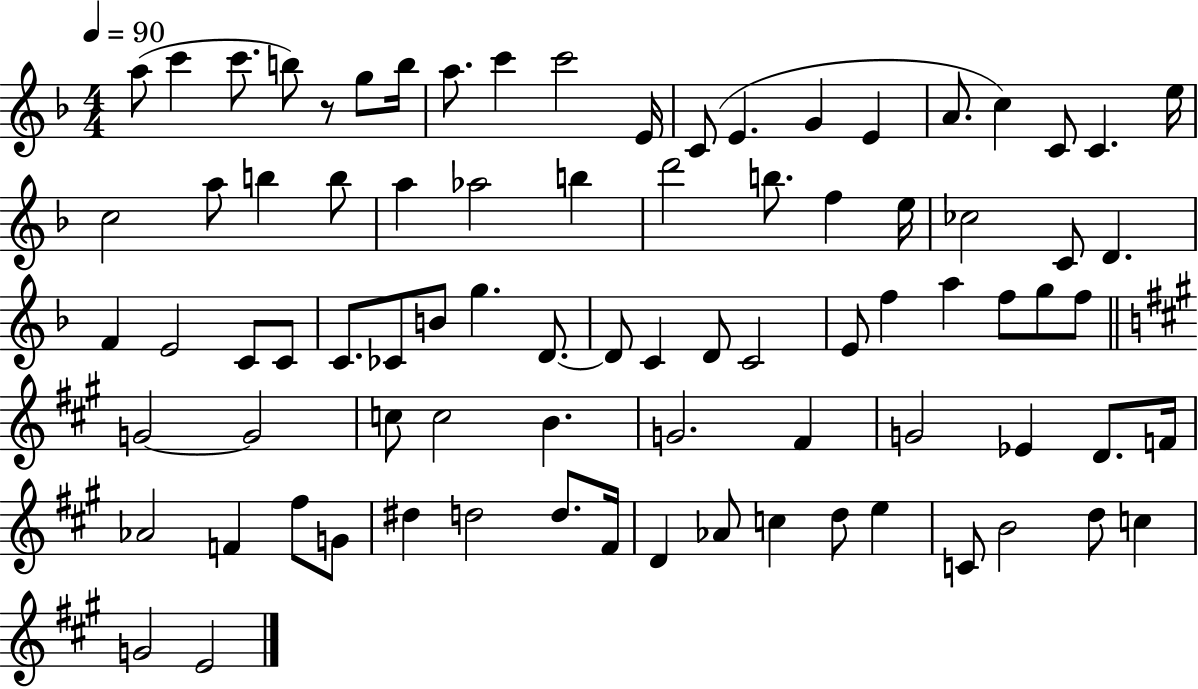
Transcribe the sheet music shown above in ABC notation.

X:1
T:
M:4/4
L:1/8
Q:1/4=90
K:F
(a c'2 c'3/2 =b) z g =b/2 | a3/2 c'2 c'4 E/2 | (C E3 G2 E2 | A3/2 c2) C C3 e/2 |
c4 a =b2 =b | a2 _a4 =b2 | d'4 =b3/2 f2 e/2 | _c4 =C D3 |
F2 E4 C C | C3/2 _C =B g3 D3/2- | D C2 D C4 | E f2 a2 f g f ||
K:A
=G4- =G4 | =c =c4 B3 | =G6 F2 | =G4 _E2 D3/2 =F/2 |
_A4 =F2 ^f =G | ^d2 =d4 =d3/2 F/2 | D2 _A =c2 d e2 | =C B4 d =c2 |
=G4 E4 |]